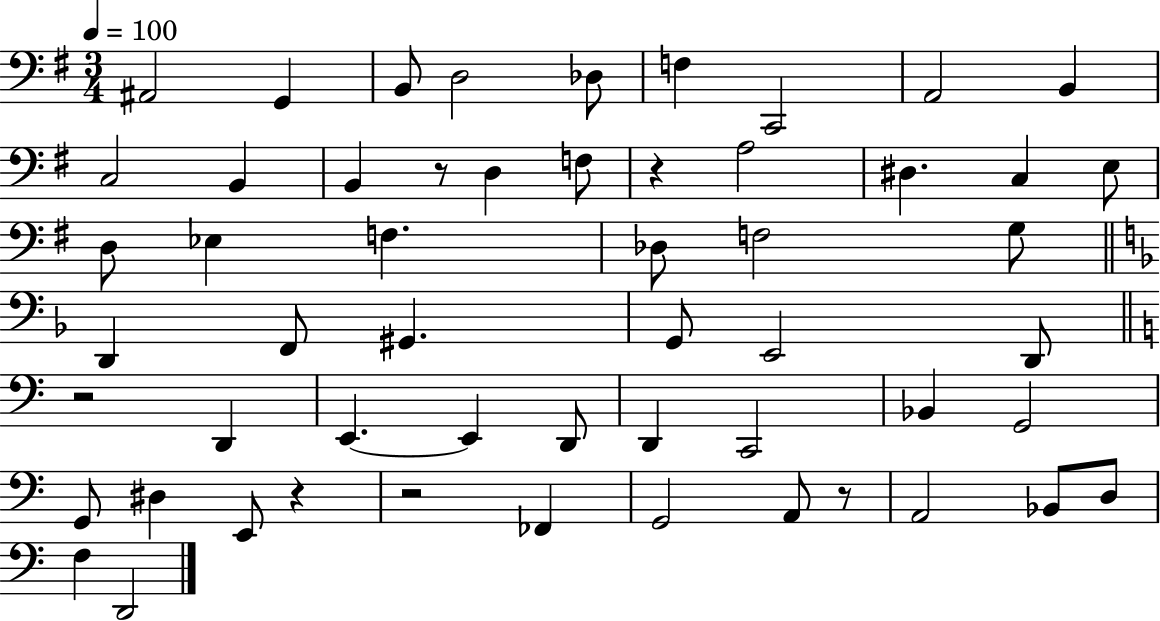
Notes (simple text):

A#2/h G2/q B2/e D3/h Db3/e F3/q C2/h A2/h B2/q C3/h B2/q B2/q R/e D3/q F3/e R/q A3/h D#3/q. C3/q E3/e D3/e Eb3/q F3/q. Db3/e F3/h G3/e D2/q F2/e G#2/q. G2/e E2/h D2/e R/h D2/q E2/q. E2/q D2/e D2/q C2/h Bb2/q G2/h G2/e D#3/q E2/e R/q R/h Fb2/q G2/h A2/e R/e A2/h Bb2/e D3/e F3/q D2/h